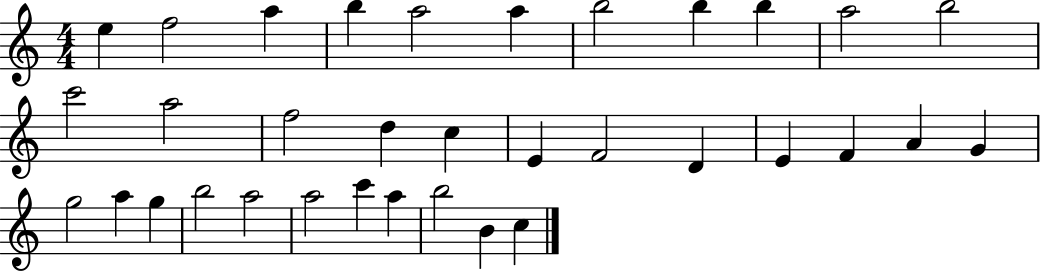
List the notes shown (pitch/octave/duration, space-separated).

E5/q F5/h A5/q B5/q A5/h A5/q B5/h B5/q B5/q A5/h B5/h C6/h A5/h F5/h D5/q C5/q E4/q F4/h D4/q E4/q F4/q A4/q G4/q G5/h A5/q G5/q B5/h A5/h A5/h C6/q A5/q B5/h B4/q C5/q